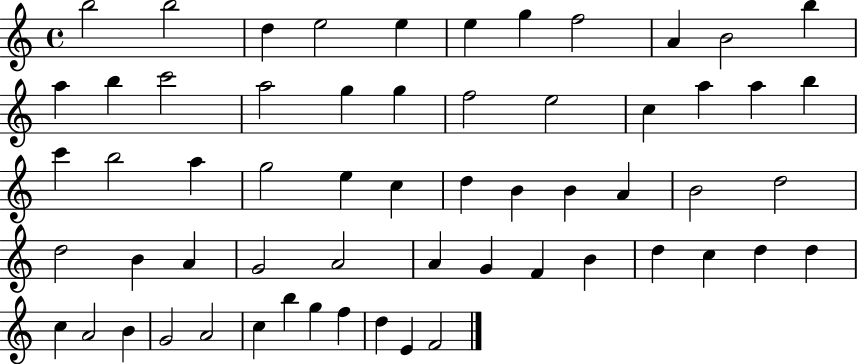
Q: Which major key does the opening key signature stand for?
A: C major